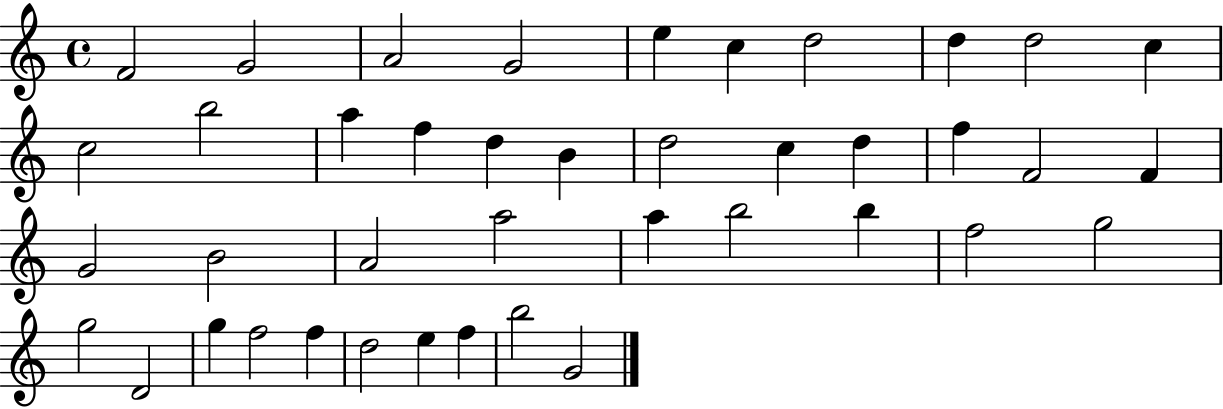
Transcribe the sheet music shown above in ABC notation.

X:1
T:
M:C
L:1/8
K:C
F4 G4 | A4 G4 | e2 c2 d4 | d2 d4 c2 |
c4 b4 | a2 f2 d2 B2 | d4 c2 d2 | f2 F4 F2 |
G4 B4 | A4 a4 | a2 b4 b2 | f4 g4 |
g4 D4 | g2 f4 f2 | d4 e2 f2 | b4 G4 |]